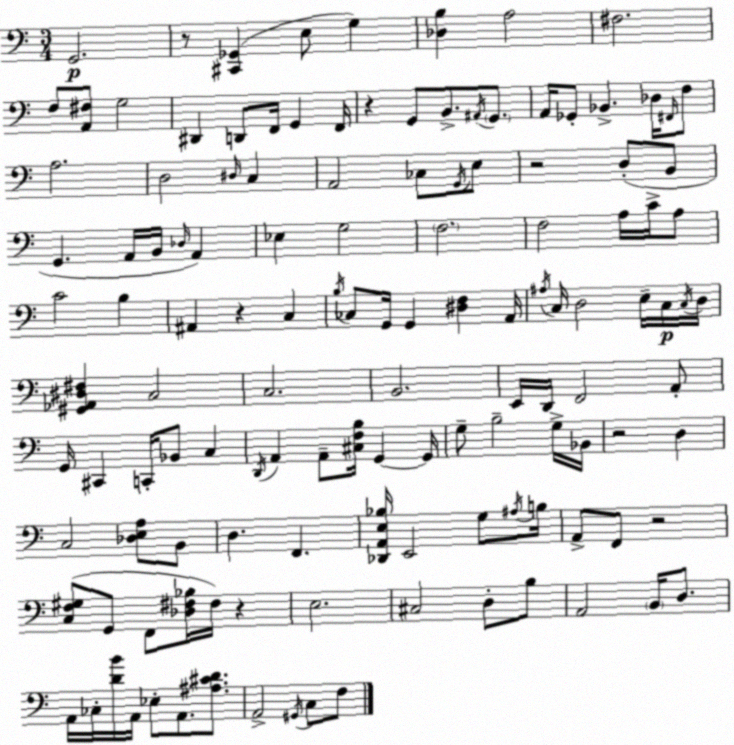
X:1
T:
M:3/4
L:1/8
K:C clef=bass
!p!G,,6 | z ([^C,,_G,,]2 E, =G,2) | [_D,B,]2 A,4 | ^F,6 |
F, [A,,^F,] G,4 | ^D,,2 =D,, F,,/2 G,,2 F,,/2 | z2 G,, !accent!B,,3/2 {/^A,,/2} G,,3/2 | A,,/2 ._G,, !accent!_B,,3 _D,/2 {^F,,/2} =F, |
A,6 | D,4 {^D,/2} C,2 | A,,4 _C, {/G,,/2} E, | z4 (.D, B,, |
G,,3 A,,/2 B,,/2 {_D,/2} A,,2) | _E,2 G,4 | F,6 | F,4 A,/2 !accent!C/2 A, |
C4 B,2 | ^A,,2 z2 C,2 | {/B,/2} _C, G,,/2 G,,2 [^D,F,]2 A,,/2 | {/^A,/2} C,/2 D,4 !tenuto!E,/2 !p!C,/2 {/C,/2} D,/2 |
[^G,,_A,,^D,^F,]2 C,4 | C,6 | B,,6 | E,,/2 D,,/2 F,,4 .A,, |
G,,/2 ^C,,2 .=C,,/2 _B,, =C,2 | {/D,,/2} A,,2 !tenuto!A,, [^C,F,B,]/2 G,,2- G,,/2 | !tenuto!G, !tenuto!B,4 !accent!G,/2 _B,,/2 | z4 D,2 |
C,4 [_D,E,A,] B,, | D,3 F,,3 | [_D,,A,,E,_B,]/2 E,,4 G, {/^A,/2} =B,/2 | !accent!A,, F,, z4 |
([C,F,^G,] =G,, F,, [_D,^F,_B,]/2 ^F,/2) z2 | E,6 | ^C,4 .D, B, | A,,4 B,,/2 D,3/2 |
A,,/2 ._C,/2 [DB]/2 A,,/2 ._E, A,,3/2 [^A,^CD]3/2 | !accent!A,,4 {/^G,,/2} C, F, |]